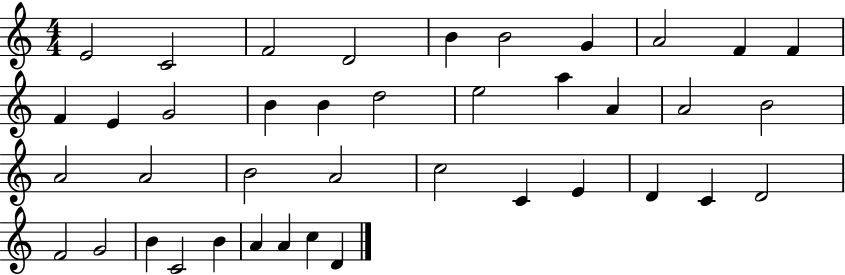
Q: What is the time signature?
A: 4/4